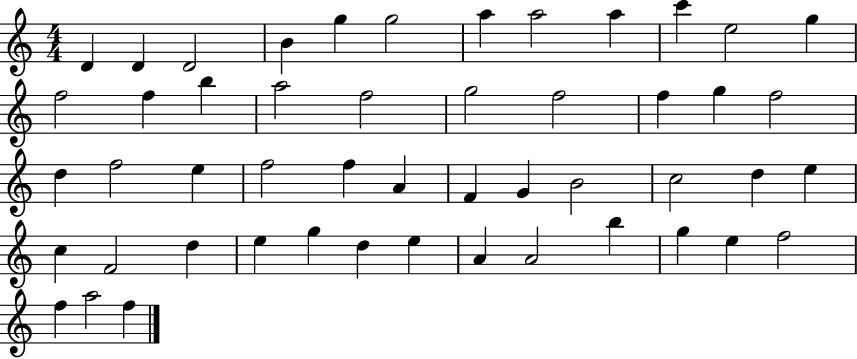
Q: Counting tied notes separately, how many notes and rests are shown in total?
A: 50